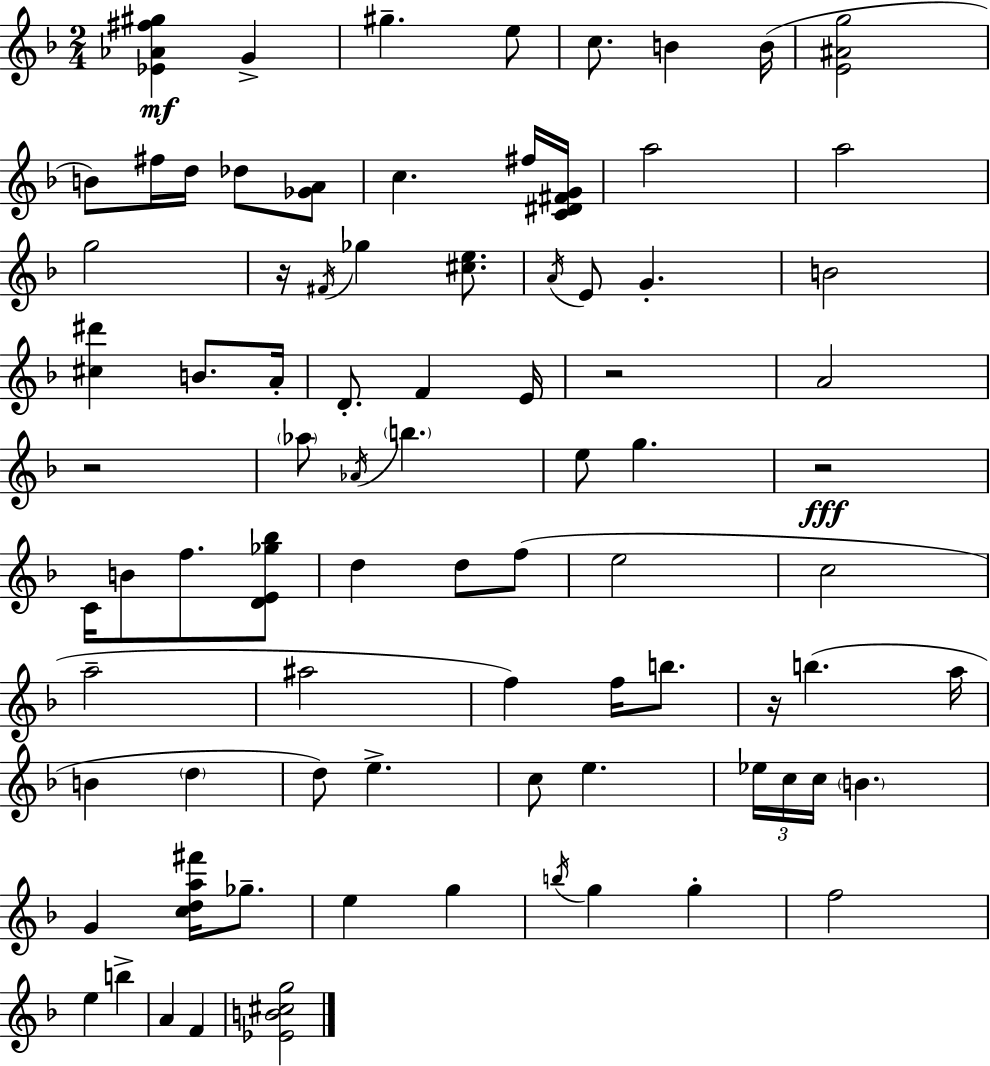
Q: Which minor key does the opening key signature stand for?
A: D minor